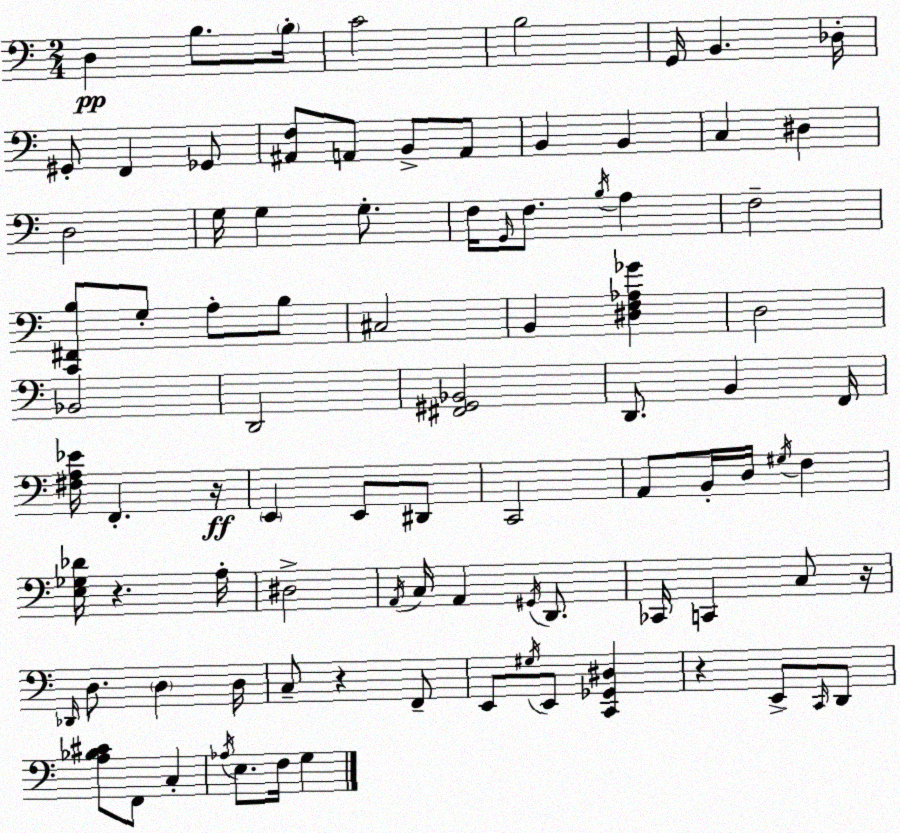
X:1
T:
M:2/4
L:1/8
K:C clef=bass
!pp!D,2 B,3/2 .B,/2 | C4 | B,4 | G,,/2 B,,3 ._D,/2 |
.^G,, F,,2 _G,, | [^A,,F,] =A,, !accent!B,, =A,, | B,,2 B,,2 | C,2 ^D,2 |
D,4 | G,/2 G,2 .G,3/2 | F,/2 {G,,/2} F,3/2 {/B,/2} A,2 | !tenuto!F,4 |
[C,,^F,,B,] .G, .A, B, | ^C,4 | B,,2 [^D,F,_A,_G]2 | D,4 |
_B,,4 | D,,4 | [^F,,^G,,_B,,]4 | D,,3/2 B,,2 F,,/2 |
[^F,A,_E]/2 .=F,,3 !ff!z/2 | E,,2 E,, ^D,, | C,,4 | A,, .B,,/2 D,/2 {/^G,/2} F,2 |
[E,_G,_D]/2 z3 .A,/2 | !accent!^D,4 | {/A,,/2} C,/2 A,,2 {/^G,,/2} D,,3/2 | _C,,/2 =C,,2 =C, z/2 |
{_D,,/2} =D,3/2 =D,2 =D,/2 | !tenuto!C, z2 !tenuto!F,, | E,, {/^G,/2} E,, [C,,_G,,^D,]2 | z2 !accent!E,, {C,,/2} D,, |
[A,_B,^C] F,, .=C,2 | {/_A,/2} E,3/2 F,/2 G,2 |]